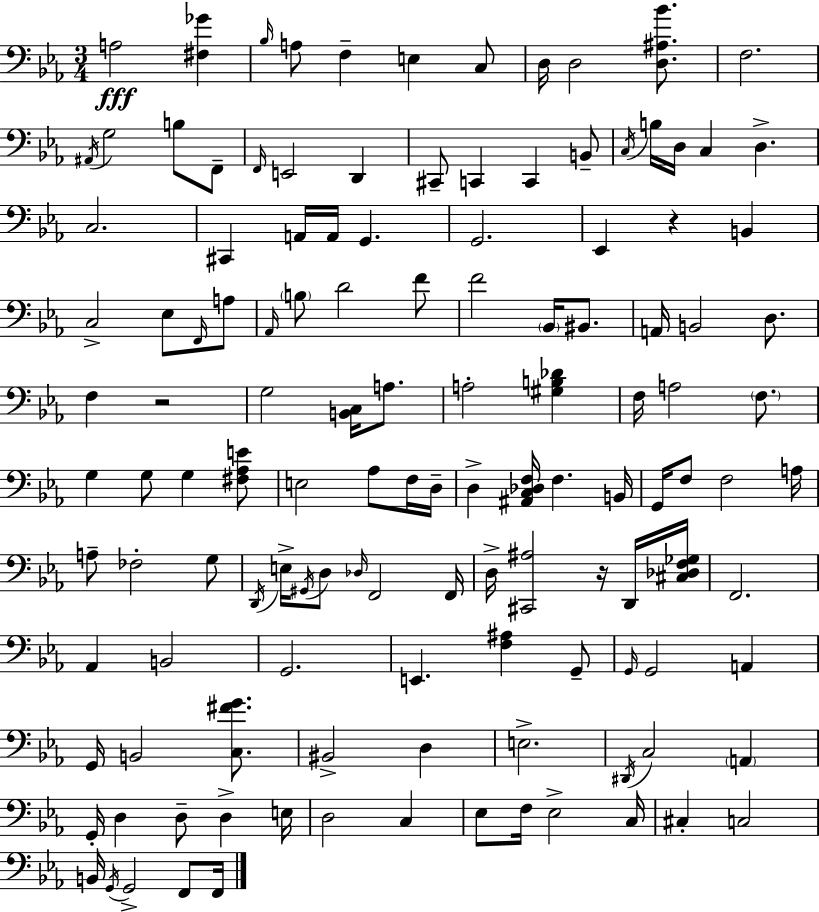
A3/h [F#3,Gb4]/q {Bb3/s} A3/e F3/q E3/q C3/e D3/s D3/h [D3,A#3,Bb4]/e. F3/h. {A#2/s} G3/h B3/e F2/e {F2/s} E2/h D2/q C#2/e C2/q C2/q B2/e {C3/s} B3/s D3/s C3/q D3/q. C3/h. C#2/q A2/s A2/s G2/q. G2/h. Eb2/q R/q B2/q C3/h Eb3/e {F2/s} A3/e {Ab2/s} B3/e D4/h F4/e F4/h Bb2/s B#2/e. A2/s B2/h D3/e. F3/q R/h G3/h [B2,C3]/s A3/e. A3/h [G#3,B3,Db4]/q F3/s A3/h F3/e. G3/q G3/e G3/q [F#3,Ab3,E4]/e E3/h Ab3/e F3/s D3/s D3/q [A#2,C3,Db3,F3]/s F3/q. B2/s G2/s F3/e F3/h A3/s A3/e Fb3/h G3/e {D2/s} E3/s {G#2/s} D3/e {Db3/s} F2/h F2/s D3/s [C#2,A#3]/h R/s D2/s [C#3,Db3,F3,Gb3]/s F2/h. Ab2/q B2/h G2/h. E2/q. [F3,A#3]/q G2/e {G2/s} G2/h A2/q G2/s B2/h [C3,F#4,G4]/e. B#2/h D3/q E3/h. {D#2/s} C3/h A2/q G2/s D3/q D3/e D3/q E3/s D3/h C3/q Eb3/e F3/s Eb3/h C3/s C#3/q C3/h B2/s {G2/s} G2/h F2/e F2/s